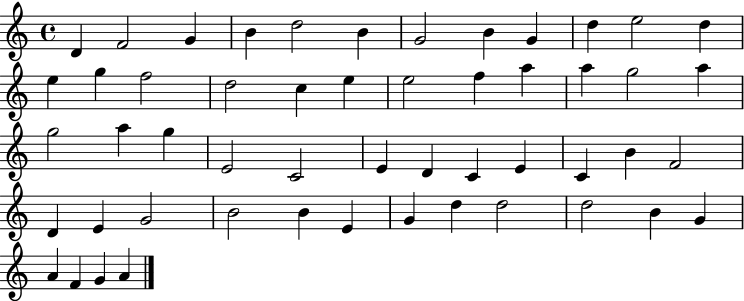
{
  \clef treble
  \time 4/4
  \defaultTimeSignature
  \key c \major
  d'4 f'2 g'4 | b'4 d''2 b'4 | g'2 b'4 g'4 | d''4 e''2 d''4 | \break e''4 g''4 f''2 | d''2 c''4 e''4 | e''2 f''4 a''4 | a''4 g''2 a''4 | \break g''2 a''4 g''4 | e'2 c'2 | e'4 d'4 c'4 e'4 | c'4 b'4 f'2 | \break d'4 e'4 g'2 | b'2 b'4 e'4 | g'4 d''4 d''2 | d''2 b'4 g'4 | \break a'4 f'4 g'4 a'4 | \bar "|."
}